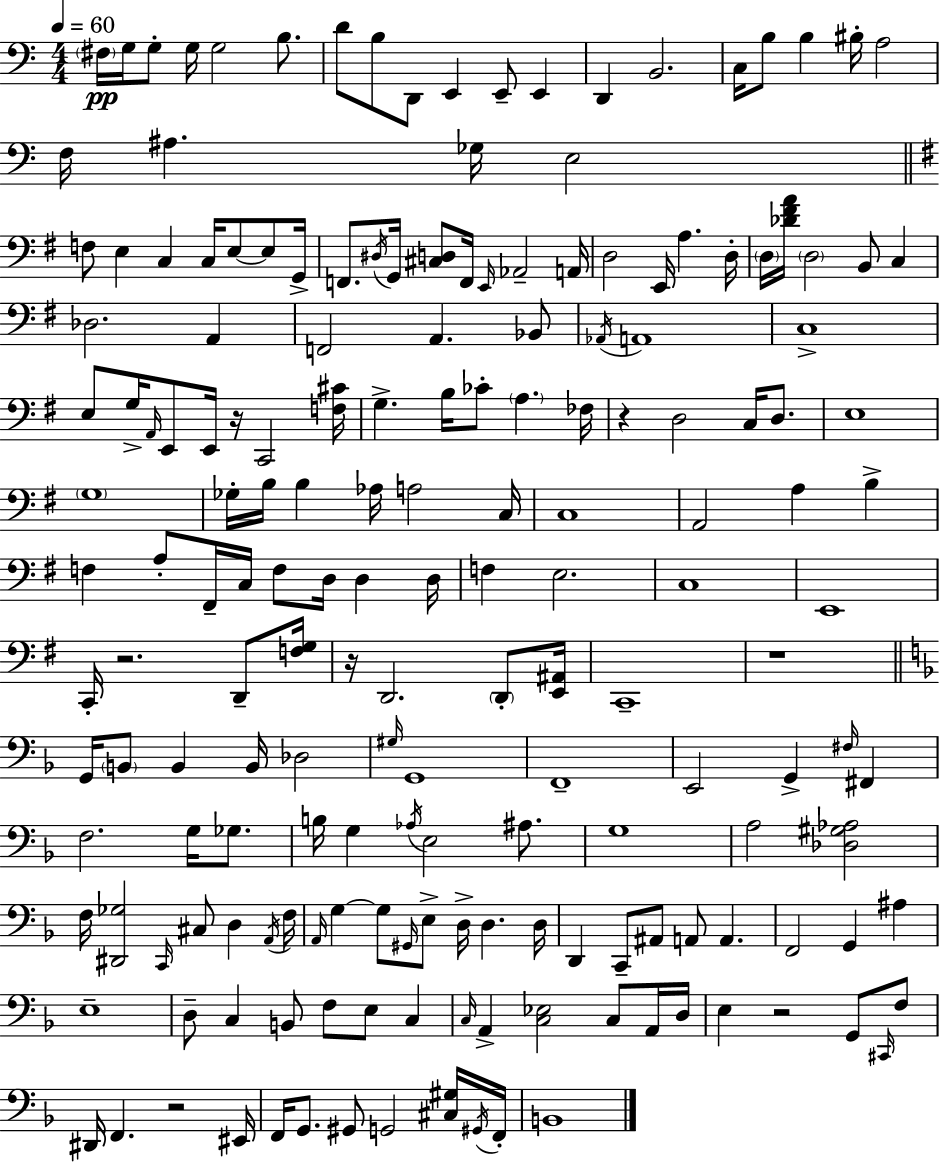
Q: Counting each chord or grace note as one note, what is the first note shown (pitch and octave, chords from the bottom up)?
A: F#3